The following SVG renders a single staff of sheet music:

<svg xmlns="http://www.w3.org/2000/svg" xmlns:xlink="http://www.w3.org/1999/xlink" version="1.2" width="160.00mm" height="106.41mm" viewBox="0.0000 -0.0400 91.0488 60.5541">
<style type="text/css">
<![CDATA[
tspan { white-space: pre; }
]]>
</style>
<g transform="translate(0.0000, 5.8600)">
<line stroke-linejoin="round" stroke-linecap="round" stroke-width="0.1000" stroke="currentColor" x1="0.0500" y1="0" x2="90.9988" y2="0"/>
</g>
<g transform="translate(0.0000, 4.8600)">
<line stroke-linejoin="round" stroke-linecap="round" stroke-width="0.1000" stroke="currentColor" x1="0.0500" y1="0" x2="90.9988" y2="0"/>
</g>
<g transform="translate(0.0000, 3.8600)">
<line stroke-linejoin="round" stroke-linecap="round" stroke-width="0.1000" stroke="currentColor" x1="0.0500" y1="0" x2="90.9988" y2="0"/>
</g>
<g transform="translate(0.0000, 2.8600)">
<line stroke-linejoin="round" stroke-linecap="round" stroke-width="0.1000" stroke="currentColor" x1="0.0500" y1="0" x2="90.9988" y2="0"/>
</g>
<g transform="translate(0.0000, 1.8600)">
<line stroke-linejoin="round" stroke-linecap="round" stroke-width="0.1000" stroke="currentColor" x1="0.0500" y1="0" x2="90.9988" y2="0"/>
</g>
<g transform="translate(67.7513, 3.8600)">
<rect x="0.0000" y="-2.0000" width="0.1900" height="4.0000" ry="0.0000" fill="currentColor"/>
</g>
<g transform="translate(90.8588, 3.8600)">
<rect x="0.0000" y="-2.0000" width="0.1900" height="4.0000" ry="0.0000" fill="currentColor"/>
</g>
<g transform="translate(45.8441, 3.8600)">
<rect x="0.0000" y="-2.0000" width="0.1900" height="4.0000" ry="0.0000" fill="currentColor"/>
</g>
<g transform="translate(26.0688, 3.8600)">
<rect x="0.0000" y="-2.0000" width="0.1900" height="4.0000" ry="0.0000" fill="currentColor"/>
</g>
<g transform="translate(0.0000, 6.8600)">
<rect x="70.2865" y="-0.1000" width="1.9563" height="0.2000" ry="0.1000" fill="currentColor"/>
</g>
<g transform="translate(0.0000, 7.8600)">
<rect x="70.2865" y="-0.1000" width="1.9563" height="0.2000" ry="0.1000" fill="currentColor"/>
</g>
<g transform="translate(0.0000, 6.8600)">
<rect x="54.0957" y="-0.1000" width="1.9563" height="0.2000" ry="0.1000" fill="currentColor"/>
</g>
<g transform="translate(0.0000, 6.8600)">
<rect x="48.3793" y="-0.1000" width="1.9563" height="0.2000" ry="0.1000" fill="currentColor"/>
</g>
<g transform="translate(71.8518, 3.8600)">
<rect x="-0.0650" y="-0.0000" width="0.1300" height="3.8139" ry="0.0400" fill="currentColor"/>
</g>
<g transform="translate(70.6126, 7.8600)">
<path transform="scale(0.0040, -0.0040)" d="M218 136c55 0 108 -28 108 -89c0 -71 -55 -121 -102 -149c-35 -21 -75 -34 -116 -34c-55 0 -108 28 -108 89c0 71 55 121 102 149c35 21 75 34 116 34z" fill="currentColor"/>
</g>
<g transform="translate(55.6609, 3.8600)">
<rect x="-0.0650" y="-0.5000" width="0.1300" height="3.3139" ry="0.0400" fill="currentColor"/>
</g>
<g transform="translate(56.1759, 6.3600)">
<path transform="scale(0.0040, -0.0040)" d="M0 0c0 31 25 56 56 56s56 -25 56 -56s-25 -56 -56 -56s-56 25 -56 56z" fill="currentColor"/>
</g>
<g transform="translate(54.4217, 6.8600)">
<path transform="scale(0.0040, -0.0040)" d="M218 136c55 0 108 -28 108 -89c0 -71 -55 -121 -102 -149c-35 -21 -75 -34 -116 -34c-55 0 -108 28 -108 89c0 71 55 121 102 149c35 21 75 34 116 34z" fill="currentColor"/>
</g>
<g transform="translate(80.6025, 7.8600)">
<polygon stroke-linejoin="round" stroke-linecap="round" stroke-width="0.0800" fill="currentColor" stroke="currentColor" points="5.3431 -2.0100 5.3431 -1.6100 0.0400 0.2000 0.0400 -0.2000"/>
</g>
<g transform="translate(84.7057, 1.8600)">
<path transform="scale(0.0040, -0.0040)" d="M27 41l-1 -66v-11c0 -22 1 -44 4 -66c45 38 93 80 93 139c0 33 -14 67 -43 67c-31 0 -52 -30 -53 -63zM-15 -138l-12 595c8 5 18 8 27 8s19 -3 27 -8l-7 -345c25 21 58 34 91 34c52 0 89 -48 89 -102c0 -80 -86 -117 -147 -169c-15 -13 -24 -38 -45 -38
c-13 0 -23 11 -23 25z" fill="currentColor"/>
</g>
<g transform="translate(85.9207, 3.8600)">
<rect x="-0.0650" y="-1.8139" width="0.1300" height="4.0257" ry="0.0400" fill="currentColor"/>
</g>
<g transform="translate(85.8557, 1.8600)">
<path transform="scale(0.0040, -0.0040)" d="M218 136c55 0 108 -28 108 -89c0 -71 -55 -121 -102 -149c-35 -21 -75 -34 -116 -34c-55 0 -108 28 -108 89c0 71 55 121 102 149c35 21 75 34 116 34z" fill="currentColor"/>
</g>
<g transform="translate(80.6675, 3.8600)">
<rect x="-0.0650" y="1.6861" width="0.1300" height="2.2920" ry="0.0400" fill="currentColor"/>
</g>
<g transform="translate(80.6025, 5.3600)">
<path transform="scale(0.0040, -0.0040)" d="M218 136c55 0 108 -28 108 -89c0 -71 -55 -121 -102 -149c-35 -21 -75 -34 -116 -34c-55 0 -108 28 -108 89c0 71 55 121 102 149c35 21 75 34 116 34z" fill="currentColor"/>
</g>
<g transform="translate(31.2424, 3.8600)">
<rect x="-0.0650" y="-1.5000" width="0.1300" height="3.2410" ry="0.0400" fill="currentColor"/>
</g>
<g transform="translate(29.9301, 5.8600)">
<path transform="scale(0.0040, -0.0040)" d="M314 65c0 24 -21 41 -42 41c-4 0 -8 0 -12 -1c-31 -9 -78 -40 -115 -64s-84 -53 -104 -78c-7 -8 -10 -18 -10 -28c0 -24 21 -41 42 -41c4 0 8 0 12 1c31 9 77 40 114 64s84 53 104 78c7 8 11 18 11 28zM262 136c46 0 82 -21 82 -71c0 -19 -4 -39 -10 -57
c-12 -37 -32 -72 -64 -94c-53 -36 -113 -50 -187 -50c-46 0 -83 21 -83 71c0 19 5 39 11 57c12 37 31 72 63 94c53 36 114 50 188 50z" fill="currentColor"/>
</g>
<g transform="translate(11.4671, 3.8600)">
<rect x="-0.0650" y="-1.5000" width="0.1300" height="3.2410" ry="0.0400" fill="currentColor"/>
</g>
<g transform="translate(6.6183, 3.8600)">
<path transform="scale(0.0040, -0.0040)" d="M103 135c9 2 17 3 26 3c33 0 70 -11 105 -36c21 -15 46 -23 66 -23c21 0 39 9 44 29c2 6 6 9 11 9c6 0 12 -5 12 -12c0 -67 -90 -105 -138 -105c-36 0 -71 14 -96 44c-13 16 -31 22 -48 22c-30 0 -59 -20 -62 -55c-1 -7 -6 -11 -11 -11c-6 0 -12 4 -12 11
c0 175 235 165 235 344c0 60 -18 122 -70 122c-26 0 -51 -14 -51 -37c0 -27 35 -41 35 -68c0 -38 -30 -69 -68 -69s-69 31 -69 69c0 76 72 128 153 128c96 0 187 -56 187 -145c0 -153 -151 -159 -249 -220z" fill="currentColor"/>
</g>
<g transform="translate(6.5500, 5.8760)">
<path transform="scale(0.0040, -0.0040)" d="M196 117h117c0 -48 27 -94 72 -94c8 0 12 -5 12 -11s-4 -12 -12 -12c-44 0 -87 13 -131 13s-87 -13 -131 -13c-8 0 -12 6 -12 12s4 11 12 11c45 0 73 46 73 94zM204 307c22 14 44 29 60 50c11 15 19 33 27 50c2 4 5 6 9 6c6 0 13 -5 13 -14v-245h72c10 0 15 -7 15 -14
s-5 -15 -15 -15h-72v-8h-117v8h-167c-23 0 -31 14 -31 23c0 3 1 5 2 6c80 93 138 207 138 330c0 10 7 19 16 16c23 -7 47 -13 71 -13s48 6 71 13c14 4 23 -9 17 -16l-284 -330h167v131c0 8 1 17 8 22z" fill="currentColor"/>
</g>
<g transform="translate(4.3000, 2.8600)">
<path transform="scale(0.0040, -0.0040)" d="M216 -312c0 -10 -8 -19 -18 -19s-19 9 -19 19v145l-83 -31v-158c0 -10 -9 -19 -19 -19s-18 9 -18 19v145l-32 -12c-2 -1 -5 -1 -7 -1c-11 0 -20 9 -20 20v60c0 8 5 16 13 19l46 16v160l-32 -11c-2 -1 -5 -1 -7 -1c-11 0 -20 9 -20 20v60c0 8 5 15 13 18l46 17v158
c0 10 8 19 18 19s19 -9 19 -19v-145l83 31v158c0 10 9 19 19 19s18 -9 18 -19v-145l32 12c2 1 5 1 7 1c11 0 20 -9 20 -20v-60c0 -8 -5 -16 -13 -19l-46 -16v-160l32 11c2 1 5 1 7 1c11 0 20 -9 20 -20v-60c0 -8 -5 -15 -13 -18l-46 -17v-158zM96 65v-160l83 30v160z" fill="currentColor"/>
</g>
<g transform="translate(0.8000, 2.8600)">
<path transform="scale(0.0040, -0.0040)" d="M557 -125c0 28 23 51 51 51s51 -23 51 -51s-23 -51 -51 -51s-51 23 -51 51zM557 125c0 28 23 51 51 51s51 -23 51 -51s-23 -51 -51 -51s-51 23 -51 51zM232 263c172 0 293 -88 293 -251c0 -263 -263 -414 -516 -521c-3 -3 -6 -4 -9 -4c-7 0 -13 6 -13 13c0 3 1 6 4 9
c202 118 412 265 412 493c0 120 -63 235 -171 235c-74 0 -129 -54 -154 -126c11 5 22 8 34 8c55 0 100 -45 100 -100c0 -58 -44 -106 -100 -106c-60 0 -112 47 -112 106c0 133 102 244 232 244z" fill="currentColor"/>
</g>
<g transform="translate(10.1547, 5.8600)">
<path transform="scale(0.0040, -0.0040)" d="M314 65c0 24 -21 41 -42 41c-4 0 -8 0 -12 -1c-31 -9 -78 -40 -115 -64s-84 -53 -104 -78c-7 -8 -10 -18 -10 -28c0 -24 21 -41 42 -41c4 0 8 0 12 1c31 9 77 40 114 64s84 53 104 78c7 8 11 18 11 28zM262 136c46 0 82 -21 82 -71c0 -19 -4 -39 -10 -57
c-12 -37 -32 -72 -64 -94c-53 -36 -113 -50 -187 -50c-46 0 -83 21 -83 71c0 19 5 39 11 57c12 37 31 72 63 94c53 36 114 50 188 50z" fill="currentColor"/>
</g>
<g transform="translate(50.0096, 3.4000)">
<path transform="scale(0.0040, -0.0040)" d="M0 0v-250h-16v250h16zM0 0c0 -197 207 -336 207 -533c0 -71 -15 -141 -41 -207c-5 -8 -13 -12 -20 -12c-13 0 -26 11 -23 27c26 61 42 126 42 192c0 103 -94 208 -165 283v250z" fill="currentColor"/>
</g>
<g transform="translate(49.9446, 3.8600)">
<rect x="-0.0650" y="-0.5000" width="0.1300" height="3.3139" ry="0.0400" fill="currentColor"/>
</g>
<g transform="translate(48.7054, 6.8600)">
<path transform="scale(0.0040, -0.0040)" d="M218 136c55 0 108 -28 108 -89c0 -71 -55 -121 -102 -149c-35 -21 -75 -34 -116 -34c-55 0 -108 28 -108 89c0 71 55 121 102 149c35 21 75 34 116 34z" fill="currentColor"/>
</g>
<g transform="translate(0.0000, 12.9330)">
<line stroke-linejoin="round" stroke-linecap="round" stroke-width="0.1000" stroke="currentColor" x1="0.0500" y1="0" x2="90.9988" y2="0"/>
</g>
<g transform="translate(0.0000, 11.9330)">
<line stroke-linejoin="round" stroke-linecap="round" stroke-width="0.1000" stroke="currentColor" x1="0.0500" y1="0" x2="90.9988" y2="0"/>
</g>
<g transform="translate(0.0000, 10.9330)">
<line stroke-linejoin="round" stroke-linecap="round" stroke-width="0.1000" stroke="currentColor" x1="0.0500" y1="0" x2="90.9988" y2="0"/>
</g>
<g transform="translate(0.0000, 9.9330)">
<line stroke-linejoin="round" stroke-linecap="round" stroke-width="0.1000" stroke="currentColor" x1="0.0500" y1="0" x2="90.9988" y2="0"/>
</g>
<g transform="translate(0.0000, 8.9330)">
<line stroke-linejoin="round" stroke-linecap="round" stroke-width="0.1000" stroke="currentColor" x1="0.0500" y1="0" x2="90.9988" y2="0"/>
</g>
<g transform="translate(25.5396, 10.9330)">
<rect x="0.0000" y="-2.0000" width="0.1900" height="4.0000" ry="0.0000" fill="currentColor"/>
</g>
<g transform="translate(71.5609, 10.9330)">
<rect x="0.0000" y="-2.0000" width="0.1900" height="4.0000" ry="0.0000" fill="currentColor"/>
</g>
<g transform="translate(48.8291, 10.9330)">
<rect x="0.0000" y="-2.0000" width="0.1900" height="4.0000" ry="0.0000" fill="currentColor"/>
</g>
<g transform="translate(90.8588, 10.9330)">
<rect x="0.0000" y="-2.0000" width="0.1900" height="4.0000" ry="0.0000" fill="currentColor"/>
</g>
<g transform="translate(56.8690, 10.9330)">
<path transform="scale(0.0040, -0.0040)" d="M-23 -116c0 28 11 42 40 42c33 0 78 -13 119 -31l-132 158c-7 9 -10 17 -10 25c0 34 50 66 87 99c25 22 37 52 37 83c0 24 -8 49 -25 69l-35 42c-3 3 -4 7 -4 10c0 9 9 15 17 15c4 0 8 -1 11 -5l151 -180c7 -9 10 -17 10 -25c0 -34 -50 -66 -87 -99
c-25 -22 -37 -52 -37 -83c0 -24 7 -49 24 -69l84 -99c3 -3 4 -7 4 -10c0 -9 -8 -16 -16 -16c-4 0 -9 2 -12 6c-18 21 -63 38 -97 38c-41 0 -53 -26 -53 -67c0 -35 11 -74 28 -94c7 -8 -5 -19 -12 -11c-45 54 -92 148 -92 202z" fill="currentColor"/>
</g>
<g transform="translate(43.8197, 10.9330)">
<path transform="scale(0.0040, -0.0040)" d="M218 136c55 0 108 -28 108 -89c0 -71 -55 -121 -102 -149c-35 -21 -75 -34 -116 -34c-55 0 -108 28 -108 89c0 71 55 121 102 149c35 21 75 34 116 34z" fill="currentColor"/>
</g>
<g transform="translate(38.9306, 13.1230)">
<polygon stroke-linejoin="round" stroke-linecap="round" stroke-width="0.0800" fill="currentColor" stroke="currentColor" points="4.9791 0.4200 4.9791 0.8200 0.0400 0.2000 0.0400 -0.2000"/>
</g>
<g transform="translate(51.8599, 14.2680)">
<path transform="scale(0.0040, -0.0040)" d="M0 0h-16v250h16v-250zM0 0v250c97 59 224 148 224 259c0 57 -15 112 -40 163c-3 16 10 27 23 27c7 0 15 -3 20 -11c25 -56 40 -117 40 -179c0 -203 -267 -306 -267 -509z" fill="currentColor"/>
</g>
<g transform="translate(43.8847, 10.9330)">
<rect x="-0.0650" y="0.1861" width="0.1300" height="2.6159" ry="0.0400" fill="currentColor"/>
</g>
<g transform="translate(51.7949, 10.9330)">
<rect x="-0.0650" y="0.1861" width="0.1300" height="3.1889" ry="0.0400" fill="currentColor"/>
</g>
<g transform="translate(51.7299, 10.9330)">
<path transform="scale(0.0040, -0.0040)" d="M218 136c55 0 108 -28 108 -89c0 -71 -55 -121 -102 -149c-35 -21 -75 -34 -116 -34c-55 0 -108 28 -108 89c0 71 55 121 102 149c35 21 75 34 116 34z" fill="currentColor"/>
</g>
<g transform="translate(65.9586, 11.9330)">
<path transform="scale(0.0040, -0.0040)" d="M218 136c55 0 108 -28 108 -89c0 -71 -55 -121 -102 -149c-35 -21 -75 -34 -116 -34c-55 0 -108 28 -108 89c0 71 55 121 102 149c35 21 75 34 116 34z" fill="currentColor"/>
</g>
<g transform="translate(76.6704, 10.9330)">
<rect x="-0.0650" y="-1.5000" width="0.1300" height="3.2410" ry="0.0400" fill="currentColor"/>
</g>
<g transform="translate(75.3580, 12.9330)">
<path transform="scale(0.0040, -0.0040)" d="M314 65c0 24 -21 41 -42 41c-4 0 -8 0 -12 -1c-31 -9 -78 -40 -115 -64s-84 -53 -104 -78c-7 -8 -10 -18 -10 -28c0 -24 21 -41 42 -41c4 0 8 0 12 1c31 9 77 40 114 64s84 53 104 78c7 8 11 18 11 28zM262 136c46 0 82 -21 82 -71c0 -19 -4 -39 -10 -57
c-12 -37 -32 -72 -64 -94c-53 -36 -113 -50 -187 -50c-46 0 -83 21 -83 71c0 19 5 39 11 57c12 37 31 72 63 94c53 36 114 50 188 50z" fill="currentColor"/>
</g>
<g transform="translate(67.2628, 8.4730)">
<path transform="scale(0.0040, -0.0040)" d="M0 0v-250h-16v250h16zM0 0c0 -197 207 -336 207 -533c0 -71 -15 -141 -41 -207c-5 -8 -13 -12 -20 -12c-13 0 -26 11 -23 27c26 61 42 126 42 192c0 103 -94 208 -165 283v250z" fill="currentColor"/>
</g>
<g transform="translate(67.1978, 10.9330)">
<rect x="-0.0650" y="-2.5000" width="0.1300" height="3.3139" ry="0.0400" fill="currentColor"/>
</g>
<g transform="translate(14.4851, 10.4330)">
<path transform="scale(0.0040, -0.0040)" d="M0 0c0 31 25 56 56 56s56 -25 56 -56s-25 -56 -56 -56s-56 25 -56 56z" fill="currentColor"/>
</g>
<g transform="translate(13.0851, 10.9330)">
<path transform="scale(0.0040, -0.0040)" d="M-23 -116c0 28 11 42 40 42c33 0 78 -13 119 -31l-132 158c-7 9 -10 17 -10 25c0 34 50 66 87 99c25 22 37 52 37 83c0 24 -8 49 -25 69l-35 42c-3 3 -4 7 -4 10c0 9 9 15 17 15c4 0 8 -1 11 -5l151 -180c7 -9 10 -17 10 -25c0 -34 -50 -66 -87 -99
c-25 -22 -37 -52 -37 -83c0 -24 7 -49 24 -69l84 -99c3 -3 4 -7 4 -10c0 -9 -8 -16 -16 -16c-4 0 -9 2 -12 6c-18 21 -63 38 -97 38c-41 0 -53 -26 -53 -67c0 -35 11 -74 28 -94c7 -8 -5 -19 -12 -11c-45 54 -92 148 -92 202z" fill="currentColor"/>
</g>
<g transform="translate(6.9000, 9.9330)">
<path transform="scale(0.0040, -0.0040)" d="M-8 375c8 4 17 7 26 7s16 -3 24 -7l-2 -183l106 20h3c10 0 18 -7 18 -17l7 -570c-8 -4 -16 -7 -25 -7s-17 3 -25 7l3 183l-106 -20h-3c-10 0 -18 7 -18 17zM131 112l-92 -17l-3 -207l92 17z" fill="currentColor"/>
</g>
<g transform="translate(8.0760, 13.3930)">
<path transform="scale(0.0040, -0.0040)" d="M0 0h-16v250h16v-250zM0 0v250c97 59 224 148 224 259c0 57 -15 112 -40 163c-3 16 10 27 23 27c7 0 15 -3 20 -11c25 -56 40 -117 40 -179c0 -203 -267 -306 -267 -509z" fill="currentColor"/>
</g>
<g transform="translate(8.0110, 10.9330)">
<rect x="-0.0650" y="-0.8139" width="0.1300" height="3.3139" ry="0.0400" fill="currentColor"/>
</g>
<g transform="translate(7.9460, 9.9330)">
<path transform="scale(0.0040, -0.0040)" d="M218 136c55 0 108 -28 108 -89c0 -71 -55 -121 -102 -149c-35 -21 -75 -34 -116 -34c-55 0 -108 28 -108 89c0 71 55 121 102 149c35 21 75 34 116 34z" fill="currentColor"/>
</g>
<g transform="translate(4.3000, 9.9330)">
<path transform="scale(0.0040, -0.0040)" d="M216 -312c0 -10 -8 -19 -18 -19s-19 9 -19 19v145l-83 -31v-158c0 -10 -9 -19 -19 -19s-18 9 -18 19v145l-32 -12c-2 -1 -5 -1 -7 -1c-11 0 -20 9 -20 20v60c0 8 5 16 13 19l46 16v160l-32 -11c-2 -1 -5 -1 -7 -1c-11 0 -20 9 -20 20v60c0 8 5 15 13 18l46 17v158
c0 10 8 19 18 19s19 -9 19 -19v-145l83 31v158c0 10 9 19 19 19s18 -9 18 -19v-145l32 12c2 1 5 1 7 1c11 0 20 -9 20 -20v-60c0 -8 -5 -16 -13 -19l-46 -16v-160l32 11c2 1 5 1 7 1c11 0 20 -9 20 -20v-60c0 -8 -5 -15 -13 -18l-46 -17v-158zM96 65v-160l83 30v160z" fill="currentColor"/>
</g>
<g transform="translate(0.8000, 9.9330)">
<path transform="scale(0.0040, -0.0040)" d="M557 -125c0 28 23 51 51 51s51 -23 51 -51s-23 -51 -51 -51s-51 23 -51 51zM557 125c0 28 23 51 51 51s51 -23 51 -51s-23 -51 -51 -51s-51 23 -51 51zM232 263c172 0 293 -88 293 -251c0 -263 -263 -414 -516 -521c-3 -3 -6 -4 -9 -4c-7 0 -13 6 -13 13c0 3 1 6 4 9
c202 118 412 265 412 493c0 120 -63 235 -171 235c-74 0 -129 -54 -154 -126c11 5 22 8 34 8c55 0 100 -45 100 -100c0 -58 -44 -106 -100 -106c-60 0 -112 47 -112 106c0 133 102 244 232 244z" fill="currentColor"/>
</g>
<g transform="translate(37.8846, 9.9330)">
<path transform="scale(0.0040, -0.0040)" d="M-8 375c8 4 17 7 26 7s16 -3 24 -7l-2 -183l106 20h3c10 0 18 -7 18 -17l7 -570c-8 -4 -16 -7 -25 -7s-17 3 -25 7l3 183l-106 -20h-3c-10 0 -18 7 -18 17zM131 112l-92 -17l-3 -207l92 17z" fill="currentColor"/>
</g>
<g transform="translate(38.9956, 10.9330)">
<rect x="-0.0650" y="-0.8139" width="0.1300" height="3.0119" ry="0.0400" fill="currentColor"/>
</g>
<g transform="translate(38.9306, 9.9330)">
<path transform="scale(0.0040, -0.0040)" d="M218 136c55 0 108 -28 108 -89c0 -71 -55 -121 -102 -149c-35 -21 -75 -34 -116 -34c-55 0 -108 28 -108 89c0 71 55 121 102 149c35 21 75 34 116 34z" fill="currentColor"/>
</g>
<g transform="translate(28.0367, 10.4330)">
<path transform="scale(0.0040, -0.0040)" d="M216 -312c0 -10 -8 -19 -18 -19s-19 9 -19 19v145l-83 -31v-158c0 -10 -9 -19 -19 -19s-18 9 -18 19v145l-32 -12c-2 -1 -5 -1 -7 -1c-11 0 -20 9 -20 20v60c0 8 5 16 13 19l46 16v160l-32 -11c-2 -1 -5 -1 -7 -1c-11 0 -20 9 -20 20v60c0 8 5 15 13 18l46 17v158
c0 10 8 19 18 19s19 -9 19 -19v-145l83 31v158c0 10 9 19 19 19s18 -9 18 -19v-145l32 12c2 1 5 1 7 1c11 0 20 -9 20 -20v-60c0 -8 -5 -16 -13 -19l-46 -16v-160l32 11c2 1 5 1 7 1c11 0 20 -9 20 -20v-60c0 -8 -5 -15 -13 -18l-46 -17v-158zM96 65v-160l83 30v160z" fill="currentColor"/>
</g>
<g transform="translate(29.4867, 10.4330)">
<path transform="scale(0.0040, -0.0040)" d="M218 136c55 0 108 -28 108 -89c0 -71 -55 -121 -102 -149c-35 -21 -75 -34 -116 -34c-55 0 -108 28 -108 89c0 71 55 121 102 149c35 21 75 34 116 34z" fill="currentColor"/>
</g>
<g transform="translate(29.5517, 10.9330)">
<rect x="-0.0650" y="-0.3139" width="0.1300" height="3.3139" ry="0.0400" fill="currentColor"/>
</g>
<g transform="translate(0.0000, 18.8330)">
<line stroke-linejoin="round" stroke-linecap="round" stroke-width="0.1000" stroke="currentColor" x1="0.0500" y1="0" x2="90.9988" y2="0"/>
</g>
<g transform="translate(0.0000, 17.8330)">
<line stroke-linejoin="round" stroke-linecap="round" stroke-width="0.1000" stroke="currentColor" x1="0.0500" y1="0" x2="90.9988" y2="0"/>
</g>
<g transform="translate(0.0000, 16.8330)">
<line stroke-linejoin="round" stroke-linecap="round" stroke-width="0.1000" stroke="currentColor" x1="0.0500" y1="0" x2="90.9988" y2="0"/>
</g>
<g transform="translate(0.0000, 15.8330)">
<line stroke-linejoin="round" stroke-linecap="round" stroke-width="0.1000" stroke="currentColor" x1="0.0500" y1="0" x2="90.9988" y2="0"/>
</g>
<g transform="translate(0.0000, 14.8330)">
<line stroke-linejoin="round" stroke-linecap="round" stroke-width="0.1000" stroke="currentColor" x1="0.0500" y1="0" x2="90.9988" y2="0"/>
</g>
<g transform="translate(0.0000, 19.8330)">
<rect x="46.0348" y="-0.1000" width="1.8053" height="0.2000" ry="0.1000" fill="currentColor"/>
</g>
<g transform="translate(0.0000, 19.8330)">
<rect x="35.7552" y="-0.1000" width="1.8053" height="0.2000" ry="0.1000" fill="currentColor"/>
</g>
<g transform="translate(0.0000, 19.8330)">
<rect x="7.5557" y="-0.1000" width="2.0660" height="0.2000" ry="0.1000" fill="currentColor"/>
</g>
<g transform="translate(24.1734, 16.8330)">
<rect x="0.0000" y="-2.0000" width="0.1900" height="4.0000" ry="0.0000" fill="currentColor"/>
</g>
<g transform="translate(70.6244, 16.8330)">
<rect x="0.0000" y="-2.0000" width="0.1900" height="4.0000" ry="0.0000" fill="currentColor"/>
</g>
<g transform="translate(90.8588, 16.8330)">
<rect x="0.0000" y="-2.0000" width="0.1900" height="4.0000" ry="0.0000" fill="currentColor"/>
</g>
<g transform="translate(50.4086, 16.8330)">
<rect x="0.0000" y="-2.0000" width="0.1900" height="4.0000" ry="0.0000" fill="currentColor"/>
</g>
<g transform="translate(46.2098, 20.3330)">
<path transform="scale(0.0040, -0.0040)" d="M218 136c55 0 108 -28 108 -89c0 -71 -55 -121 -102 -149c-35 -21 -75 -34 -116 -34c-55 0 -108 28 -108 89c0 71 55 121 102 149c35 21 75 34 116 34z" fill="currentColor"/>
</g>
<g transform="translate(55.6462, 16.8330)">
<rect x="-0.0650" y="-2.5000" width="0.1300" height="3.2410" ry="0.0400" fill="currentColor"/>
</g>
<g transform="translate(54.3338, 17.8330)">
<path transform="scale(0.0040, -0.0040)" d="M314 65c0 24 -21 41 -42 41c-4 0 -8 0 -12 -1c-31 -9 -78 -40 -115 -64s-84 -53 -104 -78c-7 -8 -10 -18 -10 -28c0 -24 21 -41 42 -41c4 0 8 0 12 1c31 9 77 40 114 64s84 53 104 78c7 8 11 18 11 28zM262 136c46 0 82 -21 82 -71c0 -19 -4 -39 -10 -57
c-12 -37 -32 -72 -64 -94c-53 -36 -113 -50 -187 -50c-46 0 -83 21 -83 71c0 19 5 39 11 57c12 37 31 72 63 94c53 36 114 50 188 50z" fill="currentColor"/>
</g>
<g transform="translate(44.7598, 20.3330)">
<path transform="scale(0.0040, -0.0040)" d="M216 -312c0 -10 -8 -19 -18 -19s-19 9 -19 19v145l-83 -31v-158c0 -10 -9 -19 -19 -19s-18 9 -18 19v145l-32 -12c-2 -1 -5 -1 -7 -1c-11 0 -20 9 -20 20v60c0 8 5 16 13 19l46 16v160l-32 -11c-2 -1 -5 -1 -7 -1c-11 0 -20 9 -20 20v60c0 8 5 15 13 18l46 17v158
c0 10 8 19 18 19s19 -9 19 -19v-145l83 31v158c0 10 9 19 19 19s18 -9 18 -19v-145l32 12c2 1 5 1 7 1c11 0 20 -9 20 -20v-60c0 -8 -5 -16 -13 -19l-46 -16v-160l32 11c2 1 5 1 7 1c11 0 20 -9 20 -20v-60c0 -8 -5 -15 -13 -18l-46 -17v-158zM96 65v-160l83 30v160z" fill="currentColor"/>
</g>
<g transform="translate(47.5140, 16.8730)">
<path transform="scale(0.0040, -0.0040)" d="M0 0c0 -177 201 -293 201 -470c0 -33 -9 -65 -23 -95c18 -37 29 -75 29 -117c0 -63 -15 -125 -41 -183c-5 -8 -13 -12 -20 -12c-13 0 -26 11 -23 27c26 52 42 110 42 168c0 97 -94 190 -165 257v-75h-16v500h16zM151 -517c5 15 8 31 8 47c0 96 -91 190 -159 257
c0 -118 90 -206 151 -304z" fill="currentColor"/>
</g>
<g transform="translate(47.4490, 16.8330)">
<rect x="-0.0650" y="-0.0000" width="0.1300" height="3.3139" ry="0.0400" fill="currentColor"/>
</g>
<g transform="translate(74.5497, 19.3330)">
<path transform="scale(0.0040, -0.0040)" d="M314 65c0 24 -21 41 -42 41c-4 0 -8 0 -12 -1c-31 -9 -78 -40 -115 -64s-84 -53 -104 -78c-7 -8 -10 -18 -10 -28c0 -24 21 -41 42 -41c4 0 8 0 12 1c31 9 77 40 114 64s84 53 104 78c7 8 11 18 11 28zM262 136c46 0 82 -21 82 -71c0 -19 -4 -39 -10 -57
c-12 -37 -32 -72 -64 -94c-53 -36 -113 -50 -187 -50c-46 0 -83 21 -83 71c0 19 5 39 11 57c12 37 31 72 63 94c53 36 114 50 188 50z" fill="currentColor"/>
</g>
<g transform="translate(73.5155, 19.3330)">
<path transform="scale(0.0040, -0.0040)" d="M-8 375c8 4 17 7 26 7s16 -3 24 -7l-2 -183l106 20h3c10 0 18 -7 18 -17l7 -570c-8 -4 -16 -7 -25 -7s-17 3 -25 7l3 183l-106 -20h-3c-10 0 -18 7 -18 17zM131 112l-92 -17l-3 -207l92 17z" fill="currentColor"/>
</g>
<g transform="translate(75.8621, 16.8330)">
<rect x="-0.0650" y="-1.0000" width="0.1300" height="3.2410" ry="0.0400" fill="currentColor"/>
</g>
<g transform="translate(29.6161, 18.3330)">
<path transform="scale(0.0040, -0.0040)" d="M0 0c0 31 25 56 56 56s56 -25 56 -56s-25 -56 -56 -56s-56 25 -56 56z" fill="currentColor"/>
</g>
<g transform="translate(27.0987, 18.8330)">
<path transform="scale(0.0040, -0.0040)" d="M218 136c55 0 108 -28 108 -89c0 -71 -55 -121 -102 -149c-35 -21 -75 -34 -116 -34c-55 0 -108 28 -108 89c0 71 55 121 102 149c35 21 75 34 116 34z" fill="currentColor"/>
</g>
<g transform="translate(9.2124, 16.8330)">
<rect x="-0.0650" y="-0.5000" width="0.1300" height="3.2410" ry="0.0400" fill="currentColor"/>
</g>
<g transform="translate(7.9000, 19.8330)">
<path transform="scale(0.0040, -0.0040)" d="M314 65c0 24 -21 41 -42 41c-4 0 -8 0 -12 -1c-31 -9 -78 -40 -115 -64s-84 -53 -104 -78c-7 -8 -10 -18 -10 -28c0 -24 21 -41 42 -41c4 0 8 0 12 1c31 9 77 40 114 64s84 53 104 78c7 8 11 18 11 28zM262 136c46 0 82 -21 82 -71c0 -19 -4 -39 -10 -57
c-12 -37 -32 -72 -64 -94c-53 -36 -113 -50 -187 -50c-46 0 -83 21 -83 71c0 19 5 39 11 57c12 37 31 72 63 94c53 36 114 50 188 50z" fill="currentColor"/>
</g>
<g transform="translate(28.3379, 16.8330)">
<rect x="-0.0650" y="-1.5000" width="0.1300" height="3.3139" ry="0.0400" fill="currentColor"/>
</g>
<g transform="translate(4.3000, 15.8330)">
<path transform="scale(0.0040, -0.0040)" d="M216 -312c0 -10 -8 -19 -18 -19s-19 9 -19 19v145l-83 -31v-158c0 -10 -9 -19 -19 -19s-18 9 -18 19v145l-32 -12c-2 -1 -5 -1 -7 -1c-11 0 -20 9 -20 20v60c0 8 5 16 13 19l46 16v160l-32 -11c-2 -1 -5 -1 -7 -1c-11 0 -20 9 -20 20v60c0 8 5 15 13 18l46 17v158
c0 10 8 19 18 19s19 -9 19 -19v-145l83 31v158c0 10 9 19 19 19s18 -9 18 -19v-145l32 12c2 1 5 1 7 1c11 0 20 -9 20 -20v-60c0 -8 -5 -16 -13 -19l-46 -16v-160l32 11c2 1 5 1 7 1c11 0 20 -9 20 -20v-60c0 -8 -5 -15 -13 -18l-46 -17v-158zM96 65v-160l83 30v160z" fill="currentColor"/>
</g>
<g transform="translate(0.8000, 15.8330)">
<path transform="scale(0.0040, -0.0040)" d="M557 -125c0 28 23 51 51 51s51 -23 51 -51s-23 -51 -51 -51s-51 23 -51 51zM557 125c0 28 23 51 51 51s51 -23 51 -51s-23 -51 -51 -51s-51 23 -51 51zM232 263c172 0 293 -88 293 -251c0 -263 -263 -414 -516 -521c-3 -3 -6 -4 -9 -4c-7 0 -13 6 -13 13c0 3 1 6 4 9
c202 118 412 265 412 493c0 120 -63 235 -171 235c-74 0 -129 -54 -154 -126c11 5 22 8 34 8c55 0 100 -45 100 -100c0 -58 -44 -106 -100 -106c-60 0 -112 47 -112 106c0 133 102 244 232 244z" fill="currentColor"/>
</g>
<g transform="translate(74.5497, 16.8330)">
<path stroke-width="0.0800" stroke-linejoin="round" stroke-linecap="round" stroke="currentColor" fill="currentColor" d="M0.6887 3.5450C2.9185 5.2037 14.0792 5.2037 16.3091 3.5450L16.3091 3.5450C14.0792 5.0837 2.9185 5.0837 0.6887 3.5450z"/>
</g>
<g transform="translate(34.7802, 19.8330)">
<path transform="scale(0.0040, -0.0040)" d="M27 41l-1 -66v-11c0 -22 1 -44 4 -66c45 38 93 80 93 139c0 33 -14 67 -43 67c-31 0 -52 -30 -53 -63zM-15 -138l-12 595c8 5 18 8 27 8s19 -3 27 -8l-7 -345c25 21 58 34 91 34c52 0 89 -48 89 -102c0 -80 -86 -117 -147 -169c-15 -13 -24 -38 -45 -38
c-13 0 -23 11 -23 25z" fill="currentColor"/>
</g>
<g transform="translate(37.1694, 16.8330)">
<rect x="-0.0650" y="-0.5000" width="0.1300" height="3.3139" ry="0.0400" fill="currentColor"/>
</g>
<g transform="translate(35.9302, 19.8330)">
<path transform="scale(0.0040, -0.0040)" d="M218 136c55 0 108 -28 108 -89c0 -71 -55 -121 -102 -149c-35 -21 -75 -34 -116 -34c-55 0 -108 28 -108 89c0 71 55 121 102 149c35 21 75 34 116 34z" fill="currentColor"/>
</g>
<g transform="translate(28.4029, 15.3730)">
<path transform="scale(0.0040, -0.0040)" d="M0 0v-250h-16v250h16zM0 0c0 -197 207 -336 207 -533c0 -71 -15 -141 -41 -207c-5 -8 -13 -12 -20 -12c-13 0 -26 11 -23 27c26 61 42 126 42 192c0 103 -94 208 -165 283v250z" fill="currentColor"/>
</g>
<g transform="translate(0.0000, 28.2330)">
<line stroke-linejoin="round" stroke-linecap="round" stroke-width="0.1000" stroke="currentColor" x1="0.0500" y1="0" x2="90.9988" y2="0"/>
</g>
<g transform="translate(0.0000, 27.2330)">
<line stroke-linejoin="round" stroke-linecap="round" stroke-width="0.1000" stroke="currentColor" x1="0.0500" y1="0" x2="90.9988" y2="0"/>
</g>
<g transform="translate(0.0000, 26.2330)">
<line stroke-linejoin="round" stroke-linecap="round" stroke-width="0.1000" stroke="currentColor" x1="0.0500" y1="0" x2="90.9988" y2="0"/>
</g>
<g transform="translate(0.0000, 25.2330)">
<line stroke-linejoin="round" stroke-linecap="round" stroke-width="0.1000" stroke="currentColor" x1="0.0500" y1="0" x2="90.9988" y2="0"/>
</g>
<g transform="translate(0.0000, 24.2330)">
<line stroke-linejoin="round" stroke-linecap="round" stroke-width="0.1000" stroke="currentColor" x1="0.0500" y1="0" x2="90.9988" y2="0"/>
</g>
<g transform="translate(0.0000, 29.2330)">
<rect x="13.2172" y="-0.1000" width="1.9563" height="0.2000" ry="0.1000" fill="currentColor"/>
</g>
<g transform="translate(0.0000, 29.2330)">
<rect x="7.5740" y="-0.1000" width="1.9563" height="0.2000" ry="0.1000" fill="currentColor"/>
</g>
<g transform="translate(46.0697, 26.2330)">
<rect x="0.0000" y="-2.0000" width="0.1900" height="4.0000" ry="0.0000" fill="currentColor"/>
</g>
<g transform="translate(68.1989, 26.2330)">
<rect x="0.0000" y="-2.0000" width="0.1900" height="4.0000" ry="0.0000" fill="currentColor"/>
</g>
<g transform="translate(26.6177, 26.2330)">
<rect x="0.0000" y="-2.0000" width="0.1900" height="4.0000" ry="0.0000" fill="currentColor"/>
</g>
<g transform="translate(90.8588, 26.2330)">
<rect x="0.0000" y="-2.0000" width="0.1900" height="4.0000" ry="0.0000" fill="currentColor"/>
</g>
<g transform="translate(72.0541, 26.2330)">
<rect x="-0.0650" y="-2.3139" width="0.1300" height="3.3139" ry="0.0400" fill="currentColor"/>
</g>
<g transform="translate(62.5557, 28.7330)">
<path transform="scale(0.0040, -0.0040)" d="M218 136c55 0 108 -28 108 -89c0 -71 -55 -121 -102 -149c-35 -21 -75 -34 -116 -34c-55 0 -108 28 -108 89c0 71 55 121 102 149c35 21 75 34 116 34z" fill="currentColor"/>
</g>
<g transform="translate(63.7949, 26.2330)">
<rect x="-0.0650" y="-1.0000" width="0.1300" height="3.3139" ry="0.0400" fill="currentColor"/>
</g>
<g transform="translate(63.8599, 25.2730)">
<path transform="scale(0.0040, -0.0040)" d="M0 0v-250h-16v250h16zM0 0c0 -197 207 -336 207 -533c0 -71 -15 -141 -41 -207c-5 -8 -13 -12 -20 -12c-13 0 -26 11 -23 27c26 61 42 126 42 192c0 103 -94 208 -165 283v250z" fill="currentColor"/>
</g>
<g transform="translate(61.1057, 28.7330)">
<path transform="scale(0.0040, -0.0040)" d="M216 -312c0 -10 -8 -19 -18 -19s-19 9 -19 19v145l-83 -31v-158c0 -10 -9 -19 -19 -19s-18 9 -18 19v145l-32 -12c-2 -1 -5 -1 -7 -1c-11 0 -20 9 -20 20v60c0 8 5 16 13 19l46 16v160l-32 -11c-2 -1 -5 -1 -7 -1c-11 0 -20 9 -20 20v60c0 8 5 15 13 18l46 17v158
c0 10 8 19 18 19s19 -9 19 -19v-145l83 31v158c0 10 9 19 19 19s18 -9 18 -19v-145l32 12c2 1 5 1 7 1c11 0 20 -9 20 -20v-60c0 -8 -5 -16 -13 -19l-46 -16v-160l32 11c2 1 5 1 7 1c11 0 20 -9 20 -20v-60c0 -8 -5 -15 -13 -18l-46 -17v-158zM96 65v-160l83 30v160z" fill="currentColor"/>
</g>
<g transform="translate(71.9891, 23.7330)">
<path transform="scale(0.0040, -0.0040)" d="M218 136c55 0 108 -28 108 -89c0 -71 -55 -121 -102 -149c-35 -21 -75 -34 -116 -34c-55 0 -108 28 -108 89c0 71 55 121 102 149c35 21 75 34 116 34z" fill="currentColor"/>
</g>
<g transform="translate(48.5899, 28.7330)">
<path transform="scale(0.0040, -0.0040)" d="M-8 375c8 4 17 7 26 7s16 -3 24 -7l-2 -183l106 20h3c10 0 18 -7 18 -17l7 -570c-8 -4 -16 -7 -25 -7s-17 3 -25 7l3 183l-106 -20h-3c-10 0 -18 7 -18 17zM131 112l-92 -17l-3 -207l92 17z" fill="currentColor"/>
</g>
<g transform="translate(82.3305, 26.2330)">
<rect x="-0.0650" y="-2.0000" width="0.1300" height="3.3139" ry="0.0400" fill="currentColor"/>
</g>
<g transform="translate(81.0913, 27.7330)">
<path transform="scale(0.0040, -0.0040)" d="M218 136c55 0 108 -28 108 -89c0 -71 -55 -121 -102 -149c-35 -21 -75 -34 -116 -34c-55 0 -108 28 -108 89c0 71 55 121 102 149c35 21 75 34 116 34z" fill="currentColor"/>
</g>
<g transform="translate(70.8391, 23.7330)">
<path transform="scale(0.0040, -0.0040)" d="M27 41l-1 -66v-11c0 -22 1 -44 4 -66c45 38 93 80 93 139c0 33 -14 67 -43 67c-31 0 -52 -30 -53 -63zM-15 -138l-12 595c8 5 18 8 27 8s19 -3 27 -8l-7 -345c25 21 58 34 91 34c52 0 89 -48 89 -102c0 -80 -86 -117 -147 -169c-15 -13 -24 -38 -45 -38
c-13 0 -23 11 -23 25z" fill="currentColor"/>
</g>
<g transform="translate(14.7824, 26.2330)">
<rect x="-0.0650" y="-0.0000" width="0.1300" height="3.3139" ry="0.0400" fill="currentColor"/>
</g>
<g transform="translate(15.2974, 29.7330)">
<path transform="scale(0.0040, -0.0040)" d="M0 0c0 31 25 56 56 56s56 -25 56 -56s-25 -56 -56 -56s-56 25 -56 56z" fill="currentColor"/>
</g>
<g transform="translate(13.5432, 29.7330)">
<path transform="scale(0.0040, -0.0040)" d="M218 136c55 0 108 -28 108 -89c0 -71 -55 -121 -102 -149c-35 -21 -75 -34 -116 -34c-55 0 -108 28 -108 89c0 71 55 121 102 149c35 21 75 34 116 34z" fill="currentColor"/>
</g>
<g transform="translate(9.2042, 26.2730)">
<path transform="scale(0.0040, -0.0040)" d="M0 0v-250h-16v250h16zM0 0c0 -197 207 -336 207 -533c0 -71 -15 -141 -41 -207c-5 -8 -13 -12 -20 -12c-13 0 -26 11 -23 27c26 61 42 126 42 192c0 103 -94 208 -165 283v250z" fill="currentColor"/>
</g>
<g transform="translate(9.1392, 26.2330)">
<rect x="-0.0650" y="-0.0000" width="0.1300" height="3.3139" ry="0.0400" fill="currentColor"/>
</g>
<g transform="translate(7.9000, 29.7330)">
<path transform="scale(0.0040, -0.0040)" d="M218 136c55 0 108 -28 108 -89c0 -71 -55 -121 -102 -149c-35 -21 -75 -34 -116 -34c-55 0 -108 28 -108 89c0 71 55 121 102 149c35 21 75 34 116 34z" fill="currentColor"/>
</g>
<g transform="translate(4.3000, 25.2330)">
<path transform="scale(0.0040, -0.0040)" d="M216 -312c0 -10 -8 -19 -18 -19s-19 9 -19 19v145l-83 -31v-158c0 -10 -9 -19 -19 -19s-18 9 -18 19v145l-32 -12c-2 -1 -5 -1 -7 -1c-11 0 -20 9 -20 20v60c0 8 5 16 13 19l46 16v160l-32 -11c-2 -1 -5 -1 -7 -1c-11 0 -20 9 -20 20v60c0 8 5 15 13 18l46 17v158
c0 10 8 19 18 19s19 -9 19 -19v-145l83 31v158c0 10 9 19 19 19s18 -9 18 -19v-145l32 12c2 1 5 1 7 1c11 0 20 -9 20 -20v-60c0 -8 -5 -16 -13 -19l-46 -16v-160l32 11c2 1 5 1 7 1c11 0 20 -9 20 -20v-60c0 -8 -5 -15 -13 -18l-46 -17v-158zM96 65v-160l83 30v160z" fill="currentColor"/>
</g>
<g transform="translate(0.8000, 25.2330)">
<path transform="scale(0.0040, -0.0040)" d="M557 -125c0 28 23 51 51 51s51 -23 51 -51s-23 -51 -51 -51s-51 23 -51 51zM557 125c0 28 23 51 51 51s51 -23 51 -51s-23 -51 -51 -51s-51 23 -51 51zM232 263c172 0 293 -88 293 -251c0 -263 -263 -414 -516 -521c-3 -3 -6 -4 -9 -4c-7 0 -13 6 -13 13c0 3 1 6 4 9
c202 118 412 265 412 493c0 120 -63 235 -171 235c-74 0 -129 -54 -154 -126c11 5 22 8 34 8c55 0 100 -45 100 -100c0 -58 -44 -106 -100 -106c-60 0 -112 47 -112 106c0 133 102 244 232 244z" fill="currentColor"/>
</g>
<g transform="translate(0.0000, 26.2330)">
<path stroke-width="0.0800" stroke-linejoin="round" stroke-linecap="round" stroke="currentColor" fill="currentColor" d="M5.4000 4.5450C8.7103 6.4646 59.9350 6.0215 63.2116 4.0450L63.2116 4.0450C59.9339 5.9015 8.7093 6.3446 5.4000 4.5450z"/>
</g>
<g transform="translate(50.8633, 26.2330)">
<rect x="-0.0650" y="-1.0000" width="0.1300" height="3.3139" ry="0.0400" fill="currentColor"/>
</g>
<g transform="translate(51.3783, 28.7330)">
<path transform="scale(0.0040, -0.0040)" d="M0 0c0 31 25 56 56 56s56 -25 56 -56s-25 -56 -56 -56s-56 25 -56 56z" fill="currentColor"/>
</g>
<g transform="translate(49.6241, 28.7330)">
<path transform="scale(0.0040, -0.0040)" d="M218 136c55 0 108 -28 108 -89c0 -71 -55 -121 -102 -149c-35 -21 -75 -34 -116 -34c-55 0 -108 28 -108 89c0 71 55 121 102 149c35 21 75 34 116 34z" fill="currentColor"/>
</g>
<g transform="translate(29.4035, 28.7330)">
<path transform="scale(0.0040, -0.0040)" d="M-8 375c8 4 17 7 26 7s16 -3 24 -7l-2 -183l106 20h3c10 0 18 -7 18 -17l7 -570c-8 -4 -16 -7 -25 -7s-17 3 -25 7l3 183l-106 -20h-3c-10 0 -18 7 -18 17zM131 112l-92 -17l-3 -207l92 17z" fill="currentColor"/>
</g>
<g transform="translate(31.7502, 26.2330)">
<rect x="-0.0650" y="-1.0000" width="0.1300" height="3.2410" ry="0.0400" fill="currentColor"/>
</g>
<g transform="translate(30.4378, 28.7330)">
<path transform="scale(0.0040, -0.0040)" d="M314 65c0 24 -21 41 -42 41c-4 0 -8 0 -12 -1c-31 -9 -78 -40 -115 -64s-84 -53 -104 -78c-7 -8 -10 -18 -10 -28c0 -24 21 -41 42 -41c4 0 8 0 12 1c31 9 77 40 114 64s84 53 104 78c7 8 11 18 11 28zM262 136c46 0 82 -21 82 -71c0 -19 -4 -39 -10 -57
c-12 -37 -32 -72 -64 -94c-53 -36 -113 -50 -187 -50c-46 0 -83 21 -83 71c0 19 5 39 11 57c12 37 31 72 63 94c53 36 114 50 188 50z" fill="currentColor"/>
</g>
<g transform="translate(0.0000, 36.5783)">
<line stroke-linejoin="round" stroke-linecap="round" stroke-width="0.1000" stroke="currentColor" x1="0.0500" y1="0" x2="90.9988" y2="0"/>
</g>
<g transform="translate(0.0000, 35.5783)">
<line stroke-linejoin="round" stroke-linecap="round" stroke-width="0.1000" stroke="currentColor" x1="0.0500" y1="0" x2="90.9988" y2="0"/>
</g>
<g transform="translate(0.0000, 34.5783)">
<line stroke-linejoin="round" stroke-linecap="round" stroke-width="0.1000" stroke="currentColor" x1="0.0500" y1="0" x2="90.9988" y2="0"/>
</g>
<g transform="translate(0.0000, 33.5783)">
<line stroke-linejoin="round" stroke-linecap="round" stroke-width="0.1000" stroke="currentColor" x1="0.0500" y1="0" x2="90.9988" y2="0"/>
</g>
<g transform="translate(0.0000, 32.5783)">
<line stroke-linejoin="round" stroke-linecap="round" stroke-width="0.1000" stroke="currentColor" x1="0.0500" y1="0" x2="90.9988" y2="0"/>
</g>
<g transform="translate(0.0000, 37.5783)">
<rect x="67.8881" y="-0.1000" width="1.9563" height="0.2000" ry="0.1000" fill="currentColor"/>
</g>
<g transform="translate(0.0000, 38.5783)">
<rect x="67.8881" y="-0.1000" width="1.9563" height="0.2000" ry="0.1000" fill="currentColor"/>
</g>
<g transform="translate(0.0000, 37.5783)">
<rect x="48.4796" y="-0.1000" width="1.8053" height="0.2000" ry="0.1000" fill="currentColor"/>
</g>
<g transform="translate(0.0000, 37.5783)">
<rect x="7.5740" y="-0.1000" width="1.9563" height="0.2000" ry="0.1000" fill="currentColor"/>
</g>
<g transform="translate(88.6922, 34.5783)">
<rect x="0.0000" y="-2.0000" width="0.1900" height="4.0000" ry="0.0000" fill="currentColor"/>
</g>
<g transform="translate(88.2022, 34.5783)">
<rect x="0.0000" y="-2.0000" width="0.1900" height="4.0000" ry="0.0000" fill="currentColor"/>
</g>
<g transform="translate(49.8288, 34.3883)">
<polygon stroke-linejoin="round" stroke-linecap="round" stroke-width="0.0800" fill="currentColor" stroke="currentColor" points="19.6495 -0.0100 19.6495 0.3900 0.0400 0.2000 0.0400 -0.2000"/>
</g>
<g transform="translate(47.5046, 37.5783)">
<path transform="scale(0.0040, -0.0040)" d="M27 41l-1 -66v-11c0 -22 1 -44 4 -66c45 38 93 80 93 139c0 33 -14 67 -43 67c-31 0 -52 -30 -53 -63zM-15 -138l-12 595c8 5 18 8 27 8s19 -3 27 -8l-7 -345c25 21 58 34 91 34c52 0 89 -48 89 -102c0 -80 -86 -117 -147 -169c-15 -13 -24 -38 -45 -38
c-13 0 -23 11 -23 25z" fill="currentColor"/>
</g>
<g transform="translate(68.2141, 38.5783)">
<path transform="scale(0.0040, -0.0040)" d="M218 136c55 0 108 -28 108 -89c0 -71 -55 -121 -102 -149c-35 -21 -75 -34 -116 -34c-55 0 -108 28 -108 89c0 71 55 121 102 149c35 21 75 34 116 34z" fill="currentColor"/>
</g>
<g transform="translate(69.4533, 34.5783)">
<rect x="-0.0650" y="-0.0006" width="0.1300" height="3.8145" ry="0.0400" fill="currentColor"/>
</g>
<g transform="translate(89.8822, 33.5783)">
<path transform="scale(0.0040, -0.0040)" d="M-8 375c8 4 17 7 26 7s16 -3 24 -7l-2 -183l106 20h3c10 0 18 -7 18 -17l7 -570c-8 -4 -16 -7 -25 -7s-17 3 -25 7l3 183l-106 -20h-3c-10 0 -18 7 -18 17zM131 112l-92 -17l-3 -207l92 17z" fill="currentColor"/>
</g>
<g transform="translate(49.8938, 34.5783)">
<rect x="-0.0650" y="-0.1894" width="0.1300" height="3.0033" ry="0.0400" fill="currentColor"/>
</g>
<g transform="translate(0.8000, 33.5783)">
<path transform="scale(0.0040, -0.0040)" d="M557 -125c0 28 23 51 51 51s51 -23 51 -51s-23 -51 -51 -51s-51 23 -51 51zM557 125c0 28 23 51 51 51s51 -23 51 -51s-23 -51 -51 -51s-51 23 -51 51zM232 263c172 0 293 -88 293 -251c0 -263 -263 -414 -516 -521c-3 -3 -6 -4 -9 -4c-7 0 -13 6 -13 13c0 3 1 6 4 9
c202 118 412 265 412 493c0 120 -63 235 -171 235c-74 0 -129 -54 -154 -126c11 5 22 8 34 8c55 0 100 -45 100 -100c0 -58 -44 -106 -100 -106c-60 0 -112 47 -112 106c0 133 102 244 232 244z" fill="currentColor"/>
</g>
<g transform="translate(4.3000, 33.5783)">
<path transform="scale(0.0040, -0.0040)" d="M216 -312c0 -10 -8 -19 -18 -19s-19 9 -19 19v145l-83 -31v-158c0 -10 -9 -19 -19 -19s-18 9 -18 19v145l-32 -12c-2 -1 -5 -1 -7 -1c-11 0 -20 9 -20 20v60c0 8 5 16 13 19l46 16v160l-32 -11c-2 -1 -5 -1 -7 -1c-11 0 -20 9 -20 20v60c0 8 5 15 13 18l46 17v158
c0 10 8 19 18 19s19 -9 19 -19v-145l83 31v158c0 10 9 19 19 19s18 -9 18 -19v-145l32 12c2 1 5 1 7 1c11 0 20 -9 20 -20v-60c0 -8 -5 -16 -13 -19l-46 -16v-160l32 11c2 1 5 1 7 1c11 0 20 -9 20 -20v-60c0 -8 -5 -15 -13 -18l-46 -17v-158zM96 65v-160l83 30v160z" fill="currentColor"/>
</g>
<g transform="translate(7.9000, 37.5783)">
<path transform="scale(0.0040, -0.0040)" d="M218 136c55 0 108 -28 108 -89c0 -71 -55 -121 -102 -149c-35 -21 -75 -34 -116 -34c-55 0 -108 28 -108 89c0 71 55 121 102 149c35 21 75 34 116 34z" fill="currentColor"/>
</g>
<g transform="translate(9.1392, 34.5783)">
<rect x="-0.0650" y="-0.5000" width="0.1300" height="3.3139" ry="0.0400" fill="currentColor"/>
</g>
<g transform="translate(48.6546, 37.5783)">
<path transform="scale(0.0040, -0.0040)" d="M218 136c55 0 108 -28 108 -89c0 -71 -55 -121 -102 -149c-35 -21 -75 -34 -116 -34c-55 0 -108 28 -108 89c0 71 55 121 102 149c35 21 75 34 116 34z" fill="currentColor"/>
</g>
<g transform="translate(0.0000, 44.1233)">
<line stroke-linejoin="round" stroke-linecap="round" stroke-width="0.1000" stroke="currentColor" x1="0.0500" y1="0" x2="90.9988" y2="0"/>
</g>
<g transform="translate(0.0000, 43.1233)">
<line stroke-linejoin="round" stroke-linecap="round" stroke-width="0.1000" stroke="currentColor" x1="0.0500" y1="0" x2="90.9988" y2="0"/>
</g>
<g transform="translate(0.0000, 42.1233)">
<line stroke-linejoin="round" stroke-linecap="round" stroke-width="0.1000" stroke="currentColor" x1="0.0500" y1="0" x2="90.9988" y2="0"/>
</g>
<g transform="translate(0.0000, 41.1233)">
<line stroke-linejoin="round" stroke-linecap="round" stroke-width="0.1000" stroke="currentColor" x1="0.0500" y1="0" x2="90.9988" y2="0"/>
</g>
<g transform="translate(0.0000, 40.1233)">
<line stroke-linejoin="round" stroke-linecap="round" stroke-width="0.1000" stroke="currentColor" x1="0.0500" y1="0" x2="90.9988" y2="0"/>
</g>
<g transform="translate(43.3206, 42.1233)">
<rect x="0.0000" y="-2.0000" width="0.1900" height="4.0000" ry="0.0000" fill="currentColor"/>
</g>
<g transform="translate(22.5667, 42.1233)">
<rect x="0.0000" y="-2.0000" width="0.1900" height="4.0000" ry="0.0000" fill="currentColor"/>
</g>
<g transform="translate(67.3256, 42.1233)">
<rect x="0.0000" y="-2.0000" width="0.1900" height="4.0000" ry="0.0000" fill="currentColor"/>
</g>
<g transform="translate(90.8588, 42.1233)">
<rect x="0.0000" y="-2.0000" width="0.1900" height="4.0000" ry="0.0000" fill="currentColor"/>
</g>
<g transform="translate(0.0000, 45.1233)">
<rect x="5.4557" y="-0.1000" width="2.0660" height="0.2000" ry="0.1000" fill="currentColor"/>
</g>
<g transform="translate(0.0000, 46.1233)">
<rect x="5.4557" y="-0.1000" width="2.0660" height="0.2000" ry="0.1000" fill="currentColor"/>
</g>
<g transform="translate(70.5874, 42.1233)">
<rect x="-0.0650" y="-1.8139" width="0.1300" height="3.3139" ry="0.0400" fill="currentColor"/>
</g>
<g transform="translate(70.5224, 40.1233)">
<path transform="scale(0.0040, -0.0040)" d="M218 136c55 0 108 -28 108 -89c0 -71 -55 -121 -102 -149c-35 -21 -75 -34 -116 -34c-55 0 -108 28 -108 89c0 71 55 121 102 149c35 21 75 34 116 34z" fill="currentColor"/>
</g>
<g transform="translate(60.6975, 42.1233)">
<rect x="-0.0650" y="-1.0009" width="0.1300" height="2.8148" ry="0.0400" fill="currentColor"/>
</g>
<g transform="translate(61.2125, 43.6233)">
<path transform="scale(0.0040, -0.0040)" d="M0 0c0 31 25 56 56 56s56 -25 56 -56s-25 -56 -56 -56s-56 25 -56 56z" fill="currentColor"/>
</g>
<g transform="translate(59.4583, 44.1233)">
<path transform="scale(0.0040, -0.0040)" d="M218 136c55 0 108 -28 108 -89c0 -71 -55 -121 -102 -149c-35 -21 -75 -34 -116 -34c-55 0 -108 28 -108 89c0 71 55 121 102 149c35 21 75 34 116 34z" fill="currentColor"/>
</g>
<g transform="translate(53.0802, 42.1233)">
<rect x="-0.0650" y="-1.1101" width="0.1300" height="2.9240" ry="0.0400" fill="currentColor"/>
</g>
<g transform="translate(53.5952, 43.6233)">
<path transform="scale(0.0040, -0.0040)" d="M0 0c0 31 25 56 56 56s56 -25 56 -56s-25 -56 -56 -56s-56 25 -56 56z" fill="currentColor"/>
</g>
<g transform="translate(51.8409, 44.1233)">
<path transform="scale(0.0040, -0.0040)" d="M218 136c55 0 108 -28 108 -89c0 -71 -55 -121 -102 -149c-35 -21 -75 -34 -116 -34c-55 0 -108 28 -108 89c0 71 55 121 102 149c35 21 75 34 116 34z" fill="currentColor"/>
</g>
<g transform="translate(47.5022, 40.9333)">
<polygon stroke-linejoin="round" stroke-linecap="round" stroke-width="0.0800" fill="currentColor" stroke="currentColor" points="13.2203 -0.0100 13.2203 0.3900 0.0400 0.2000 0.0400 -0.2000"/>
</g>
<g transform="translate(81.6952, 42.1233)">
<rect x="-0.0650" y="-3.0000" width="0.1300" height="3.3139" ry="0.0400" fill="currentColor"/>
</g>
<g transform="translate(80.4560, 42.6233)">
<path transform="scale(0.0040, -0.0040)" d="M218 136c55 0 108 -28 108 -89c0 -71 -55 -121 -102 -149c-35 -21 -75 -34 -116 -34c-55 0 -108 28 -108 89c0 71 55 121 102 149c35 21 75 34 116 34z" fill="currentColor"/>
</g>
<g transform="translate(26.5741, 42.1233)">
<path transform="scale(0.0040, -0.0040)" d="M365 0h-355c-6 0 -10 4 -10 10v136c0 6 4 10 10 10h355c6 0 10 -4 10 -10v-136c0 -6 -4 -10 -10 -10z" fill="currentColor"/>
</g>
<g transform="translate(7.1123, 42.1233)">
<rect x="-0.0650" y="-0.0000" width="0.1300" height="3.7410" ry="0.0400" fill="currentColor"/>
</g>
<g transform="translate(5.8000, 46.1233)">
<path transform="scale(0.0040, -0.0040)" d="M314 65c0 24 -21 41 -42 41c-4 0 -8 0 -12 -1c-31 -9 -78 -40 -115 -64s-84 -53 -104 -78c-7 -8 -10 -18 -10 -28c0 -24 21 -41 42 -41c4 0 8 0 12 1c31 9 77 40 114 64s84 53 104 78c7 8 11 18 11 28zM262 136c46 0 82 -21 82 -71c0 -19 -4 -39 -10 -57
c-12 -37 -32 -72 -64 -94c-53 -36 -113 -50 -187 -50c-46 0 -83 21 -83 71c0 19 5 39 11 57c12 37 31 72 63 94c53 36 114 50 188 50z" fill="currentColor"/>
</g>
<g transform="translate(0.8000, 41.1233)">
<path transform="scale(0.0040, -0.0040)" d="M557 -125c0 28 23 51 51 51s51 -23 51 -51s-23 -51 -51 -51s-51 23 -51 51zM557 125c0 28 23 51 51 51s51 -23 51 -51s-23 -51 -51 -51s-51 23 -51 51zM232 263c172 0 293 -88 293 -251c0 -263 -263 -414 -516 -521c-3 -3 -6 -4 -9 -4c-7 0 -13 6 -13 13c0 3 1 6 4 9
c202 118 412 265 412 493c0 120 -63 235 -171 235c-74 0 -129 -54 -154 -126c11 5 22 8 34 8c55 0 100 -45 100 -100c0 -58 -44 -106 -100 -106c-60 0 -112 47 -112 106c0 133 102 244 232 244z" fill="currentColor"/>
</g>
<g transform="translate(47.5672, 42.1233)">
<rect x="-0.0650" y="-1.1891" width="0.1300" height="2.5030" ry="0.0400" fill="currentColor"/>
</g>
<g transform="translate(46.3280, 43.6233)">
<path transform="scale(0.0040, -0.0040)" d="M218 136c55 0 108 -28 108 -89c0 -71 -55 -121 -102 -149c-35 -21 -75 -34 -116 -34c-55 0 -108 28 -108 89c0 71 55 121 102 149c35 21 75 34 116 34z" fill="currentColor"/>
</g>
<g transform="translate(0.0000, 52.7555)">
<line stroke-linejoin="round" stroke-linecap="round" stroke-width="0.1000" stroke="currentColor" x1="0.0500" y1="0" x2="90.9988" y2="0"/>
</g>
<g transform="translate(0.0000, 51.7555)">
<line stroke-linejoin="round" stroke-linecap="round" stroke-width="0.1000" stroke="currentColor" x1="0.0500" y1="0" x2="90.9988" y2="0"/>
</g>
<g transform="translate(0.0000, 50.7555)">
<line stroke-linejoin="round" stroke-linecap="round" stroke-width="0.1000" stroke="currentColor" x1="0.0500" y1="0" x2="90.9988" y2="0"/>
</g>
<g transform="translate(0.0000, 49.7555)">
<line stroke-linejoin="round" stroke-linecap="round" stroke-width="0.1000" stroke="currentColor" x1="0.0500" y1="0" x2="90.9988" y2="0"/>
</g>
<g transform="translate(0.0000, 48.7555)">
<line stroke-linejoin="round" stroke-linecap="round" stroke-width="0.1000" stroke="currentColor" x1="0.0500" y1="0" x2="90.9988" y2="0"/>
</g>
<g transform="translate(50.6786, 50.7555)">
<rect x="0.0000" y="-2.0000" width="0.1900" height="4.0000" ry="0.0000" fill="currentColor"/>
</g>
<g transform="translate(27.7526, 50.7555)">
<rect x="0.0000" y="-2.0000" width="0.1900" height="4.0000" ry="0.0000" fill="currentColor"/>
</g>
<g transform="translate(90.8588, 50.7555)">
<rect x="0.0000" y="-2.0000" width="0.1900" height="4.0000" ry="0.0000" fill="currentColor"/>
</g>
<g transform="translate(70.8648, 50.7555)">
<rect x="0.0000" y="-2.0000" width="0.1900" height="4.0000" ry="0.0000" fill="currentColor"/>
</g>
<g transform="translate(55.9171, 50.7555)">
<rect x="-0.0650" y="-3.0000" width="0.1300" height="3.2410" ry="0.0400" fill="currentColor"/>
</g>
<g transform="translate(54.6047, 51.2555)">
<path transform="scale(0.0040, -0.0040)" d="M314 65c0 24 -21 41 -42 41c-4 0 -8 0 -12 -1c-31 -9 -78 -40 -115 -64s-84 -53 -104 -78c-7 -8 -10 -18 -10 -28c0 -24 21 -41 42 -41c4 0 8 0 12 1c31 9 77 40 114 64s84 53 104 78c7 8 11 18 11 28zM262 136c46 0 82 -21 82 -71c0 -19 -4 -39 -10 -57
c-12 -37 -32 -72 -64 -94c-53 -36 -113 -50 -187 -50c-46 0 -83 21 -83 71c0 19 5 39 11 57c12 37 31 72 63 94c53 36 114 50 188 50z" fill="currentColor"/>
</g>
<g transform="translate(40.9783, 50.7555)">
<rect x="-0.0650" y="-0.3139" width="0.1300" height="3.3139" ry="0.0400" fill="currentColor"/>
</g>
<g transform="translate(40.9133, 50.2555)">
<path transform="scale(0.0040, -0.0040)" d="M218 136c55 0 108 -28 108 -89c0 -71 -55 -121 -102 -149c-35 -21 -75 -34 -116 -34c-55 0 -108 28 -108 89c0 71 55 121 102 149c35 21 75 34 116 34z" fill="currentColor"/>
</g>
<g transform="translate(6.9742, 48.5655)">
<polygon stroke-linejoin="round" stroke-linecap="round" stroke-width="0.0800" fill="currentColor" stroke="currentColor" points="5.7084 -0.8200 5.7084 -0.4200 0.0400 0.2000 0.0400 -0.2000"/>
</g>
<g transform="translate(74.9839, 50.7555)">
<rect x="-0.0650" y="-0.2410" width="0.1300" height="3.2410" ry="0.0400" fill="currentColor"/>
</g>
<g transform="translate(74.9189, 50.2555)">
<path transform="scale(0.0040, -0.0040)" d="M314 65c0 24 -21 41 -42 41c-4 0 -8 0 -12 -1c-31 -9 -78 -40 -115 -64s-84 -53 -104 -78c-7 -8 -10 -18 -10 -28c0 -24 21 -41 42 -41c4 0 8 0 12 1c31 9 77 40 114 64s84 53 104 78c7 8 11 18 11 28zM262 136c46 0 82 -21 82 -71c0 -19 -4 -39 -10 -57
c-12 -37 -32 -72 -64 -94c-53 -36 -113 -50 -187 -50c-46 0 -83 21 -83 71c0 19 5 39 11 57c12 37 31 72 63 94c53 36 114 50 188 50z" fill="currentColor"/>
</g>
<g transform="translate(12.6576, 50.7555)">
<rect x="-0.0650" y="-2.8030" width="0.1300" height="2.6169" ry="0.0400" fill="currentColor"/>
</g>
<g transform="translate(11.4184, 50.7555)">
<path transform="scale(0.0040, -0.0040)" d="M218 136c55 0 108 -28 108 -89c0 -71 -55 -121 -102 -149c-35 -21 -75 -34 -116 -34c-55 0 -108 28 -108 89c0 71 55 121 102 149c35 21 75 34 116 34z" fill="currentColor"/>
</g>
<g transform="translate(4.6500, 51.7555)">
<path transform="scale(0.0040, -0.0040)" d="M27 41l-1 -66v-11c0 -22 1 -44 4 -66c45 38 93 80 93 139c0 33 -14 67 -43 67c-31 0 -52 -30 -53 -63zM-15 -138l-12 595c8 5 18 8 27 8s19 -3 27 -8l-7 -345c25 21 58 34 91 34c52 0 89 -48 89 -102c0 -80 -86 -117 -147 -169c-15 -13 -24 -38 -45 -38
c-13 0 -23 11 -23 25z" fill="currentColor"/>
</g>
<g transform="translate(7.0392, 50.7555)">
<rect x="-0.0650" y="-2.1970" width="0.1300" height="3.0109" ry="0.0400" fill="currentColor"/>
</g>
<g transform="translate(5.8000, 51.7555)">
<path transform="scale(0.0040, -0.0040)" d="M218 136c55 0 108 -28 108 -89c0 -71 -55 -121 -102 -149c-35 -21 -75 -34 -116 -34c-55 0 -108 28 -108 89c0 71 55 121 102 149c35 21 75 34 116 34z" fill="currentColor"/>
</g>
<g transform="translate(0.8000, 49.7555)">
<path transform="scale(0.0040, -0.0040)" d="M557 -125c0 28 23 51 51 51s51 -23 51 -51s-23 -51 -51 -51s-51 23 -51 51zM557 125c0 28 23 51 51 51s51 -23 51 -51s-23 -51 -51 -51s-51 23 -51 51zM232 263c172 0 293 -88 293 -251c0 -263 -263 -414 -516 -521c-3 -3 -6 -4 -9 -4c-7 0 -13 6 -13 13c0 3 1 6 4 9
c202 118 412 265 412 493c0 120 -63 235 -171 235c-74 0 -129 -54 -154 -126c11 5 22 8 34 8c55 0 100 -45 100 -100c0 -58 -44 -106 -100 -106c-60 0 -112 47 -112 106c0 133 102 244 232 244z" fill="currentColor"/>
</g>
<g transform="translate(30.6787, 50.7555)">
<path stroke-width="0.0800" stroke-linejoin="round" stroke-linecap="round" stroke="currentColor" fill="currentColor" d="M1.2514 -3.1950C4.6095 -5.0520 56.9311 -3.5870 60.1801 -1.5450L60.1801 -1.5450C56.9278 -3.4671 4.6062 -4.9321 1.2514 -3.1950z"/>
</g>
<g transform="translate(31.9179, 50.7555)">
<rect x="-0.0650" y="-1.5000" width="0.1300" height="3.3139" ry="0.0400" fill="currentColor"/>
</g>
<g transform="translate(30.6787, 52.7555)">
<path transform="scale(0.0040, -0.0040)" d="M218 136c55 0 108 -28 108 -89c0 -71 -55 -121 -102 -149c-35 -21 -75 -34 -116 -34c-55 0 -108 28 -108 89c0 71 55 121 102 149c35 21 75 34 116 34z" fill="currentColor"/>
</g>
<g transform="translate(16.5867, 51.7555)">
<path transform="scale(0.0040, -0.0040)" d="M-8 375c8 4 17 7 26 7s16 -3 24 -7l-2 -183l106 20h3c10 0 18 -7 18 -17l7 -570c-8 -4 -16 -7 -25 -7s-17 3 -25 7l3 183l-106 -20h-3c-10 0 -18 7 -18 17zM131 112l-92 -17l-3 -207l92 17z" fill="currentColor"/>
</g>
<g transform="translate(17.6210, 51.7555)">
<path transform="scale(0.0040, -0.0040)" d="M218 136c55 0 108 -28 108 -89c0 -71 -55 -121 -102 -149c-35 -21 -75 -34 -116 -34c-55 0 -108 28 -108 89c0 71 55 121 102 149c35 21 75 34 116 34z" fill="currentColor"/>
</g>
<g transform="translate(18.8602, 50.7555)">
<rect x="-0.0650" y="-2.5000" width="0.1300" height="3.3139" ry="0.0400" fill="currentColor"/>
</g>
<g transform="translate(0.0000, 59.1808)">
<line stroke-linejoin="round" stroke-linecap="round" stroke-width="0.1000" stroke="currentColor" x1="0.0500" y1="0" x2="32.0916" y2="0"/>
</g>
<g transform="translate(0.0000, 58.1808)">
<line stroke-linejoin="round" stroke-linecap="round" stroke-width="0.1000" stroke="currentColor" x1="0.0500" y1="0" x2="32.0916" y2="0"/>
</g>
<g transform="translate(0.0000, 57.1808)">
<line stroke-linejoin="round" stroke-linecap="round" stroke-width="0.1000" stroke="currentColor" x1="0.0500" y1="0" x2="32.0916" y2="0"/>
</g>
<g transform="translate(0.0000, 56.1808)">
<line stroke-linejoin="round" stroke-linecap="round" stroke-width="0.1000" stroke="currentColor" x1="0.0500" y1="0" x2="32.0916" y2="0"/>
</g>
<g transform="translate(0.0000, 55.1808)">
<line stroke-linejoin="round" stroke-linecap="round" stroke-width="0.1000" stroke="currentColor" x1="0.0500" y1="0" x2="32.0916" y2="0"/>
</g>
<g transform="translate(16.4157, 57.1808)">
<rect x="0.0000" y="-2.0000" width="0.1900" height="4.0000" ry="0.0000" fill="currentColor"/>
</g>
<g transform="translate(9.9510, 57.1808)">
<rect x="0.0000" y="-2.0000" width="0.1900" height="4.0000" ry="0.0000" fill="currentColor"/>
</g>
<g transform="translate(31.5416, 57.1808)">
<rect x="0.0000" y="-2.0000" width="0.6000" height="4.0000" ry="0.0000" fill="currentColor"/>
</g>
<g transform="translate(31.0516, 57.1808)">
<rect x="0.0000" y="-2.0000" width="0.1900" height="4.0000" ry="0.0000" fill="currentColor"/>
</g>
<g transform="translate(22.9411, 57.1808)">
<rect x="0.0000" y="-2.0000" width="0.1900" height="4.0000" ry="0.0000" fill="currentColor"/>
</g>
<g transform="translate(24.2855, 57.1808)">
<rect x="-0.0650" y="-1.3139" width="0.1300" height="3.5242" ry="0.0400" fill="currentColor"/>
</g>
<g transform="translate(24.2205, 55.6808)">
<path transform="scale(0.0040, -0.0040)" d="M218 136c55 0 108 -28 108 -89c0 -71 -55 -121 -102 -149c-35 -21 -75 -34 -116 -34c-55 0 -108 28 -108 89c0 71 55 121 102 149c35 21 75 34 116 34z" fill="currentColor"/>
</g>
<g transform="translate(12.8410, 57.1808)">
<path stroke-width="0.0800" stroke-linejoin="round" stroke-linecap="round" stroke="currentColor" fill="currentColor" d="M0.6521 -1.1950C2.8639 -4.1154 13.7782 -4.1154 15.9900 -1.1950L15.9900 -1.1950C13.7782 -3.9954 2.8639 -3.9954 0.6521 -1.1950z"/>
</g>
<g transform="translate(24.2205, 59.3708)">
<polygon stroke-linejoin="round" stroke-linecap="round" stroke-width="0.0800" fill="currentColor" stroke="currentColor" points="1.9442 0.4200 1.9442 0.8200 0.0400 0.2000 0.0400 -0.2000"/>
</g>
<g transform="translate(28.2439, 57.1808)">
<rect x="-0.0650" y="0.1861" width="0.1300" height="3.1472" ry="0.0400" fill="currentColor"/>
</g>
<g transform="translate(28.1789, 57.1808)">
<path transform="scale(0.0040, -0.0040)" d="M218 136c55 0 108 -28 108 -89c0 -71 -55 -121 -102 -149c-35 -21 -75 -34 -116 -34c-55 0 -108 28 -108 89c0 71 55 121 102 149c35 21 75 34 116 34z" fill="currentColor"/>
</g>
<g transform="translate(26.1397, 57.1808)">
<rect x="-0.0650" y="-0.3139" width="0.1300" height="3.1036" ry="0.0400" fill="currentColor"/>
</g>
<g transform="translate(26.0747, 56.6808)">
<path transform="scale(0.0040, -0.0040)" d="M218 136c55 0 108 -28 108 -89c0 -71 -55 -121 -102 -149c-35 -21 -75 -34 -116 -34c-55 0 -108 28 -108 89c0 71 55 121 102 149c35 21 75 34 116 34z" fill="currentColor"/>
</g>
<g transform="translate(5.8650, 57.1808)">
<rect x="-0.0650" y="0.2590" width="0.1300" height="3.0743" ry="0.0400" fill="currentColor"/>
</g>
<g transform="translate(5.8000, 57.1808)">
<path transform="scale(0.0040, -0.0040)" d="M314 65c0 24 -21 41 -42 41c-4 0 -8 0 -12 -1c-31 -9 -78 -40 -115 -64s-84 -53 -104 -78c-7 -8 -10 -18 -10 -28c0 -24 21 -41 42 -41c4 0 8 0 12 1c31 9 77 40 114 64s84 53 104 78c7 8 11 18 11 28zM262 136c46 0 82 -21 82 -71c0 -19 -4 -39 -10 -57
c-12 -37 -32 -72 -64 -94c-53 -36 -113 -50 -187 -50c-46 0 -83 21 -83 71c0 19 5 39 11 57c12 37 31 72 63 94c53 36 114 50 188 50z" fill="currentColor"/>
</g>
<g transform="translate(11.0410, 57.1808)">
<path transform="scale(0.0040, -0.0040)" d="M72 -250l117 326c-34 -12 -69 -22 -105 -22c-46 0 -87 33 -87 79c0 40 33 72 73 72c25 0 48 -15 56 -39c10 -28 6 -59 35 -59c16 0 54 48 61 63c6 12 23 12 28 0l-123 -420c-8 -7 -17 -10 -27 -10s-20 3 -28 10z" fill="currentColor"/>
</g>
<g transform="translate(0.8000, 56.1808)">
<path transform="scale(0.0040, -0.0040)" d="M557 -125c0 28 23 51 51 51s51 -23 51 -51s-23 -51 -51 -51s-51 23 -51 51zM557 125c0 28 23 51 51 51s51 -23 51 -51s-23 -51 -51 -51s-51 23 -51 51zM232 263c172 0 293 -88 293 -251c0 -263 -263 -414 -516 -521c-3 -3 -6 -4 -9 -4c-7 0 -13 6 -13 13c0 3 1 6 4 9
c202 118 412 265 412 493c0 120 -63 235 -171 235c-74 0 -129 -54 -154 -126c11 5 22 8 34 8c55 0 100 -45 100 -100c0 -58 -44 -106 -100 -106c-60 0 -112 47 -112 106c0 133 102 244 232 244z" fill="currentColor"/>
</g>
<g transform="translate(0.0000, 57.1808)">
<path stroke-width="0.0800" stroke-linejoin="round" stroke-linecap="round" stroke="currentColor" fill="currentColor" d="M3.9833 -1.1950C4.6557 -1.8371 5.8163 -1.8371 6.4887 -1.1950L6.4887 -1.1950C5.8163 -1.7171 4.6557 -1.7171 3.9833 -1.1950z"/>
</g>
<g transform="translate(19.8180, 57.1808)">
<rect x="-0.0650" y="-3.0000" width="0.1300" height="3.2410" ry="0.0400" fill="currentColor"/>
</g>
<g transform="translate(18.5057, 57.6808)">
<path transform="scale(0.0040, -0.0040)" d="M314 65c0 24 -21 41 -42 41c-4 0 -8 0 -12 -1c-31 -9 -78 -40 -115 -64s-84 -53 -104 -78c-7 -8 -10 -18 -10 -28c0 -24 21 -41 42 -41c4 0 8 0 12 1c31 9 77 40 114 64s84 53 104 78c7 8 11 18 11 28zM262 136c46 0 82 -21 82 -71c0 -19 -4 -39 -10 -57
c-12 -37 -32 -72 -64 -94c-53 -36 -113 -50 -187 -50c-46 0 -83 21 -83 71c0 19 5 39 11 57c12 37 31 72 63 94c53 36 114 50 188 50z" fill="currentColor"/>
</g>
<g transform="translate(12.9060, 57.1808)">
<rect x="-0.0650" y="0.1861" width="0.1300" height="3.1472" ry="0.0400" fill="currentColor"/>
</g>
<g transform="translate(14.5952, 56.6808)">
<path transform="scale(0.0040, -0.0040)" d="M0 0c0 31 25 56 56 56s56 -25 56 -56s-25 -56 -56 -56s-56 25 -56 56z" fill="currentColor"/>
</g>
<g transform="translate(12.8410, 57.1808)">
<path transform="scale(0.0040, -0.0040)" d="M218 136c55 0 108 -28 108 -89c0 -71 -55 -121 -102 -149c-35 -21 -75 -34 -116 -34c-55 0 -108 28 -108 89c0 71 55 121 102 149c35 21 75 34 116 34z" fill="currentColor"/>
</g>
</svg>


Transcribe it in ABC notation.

X:1
T:
M:2/4
L:1/8
K:G clef=bass
G,,4 | G,,4 | E,, E,,3 | C,,2 A,, _A, |
=F, z3 | ^E,2 =F, D, | D, z2 B,, | G,,4 |
E,,4 | G,,3/2 _E,,2 ^D,,/2 | B,,4 | (=F,,4 |
D,, D,,3 | =F,,4 | =F,,3 ^F,,) | _B,2 A,,2 |
E,,2 _E,, C,, ||
K:Am clef=bass
C,,4 | z4 | A,, G,,3/2 G,,3/2 | A,2 C,2 |
_B,, D, =B,,2 | (G,,2 E,2 | C,4 | E,4 |
D,4) | z (D,3 | C,4 | G, E, D,2) |]